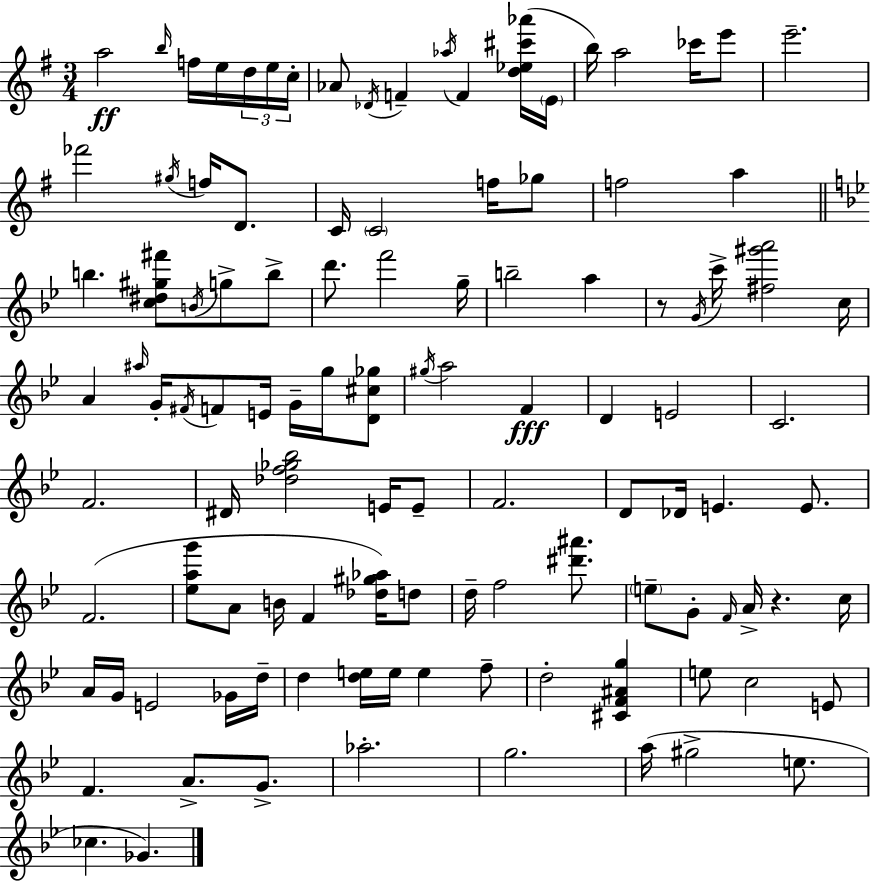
A5/h {B5/s} F5/s E5/s 3(D5/s E5/s C5/s) Ab4/e {Db4/s} F4/q {Ab5/s} F4/q [D5,Eb5,C#6,Ab6]/s E4/s B5/s A5/h Cb6/s E6/e E6/h. Fb6/h {G#5/s} F5/s D4/e. C4/s C4/h F5/s Gb5/e F5/h A5/q B5/q. [C5,D#5,G#5,F#6]/e {B4/s} G5/e B5/e D6/e. F6/h G5/s B5/h A5/q R/e {G4/s} C6/s [F#5,G#6,A6]/h C5/s A4/q {A#5/s} G4/s {F#4/s} F4/e E4/s G4/s G5/s [D4,C#5,Gb5]/e {G#5/s} A5/h F4/q D4/q E4/h C4/h. F4/h. D#4/s [Db5,F5,Gb5,Bb5]/h E4/s E4/e F4/h. D4/e Db4/s E4/q. E4/e. F4/h. [Eb5,A5,G6]/e A4/e B4/s F4/q [Db5,G#5,Ab5]/s D5/e D5/s F5/h [D#6,A#6]/e. E5/e G4/e {F4/s} A4/s R/q. C5/s A4/s G4/s E4/h Gb4/s D5/s D5/q [D5,E5]/s E5/s E5/q F5/e D5/h [C#4,F4,A#4,G5]/q E5/e C5/h E4/e F4/q. A4/e. G4/e. Ab5/h. G5/h. A5/s G#5/h E5/e. Cb5/q. Gb4/q.